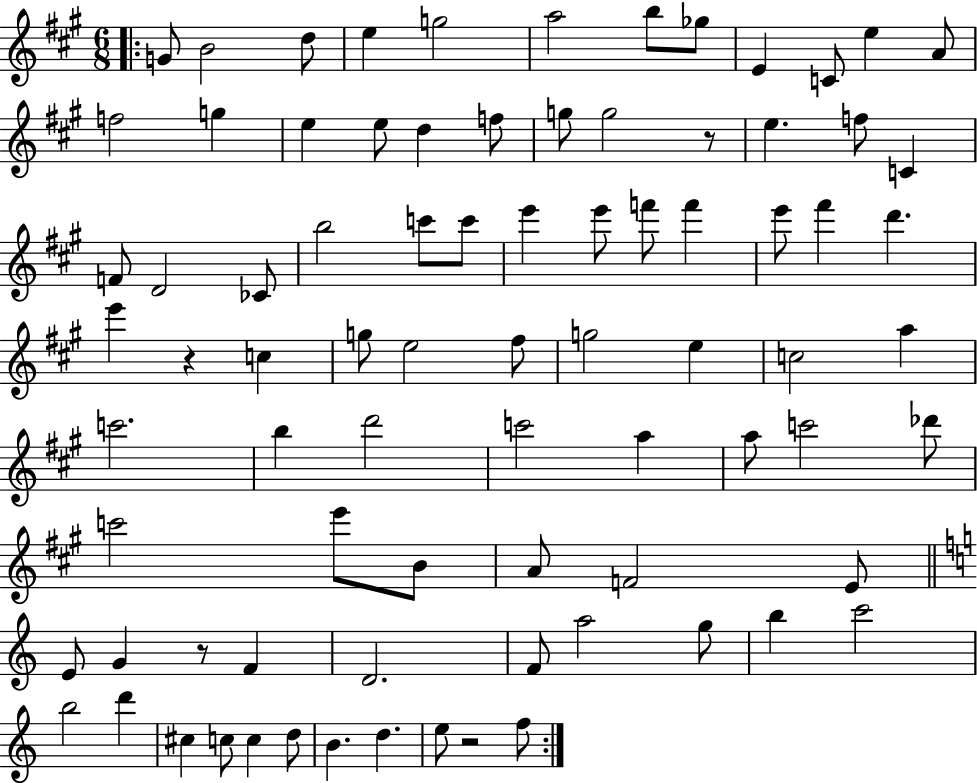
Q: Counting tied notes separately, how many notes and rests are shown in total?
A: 82